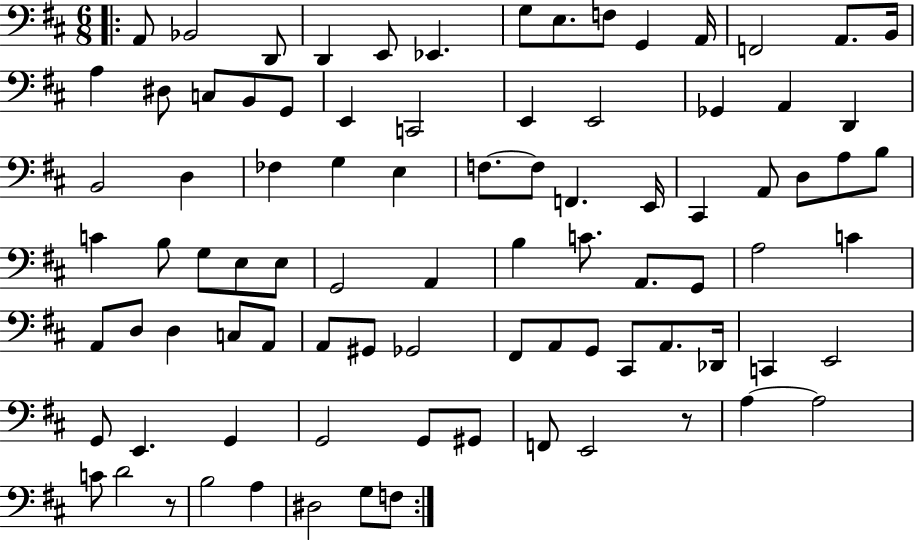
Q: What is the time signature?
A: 6/8